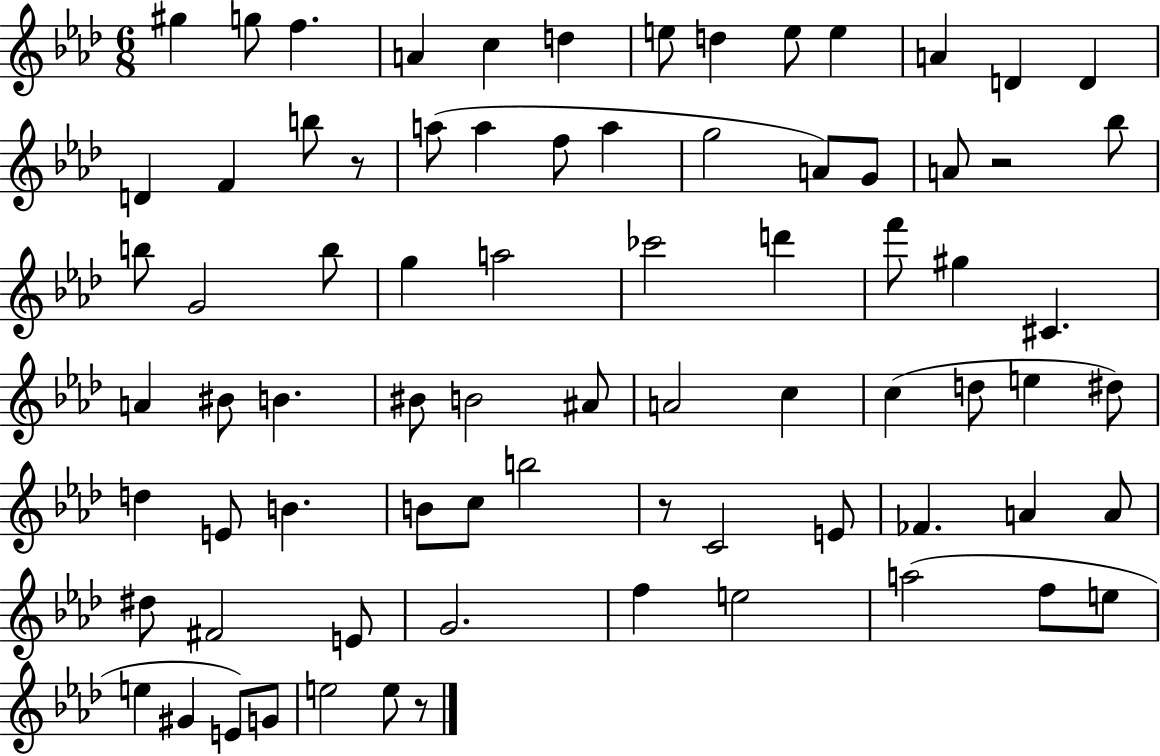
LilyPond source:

{
  \clef treble
  \numericTimeSignature
  \time 6/8
  \key aes \major
  gis''4 g''8 f''4. | a'4 c''4 d''4 | e''8 d''4 e''8 e''4 | a'4 d'4 d'4 | \break d'4 f'4 b''8 r8 | a''8( a''4 f''8 a''4 | g''2 a'8) g'8 | a'8 r2 bes''8 | \break b''8 g'2 b''8 | g''4 a''2 | ces'''2 d'''4 | f'''8 gis''4 cis'4. | \break a'4 bis'8 b'4. | bis'8 b'2 ais'8 | a'2 c''4 | c''4( d''8 e''4 dis''8) | \break d''4 e'8 b'4. | b'8 c''8 b''2 | r8 c'2 e'8 | fes'4. a'4 a'8 | \break dis''8 fis'2 e'8 | g'2. | f''4 e''2 | a''2( f''8 e''8 | \break e''4 gis'4 e'8) g'8 | e''2 e''8 r8 | \bar "|."
}